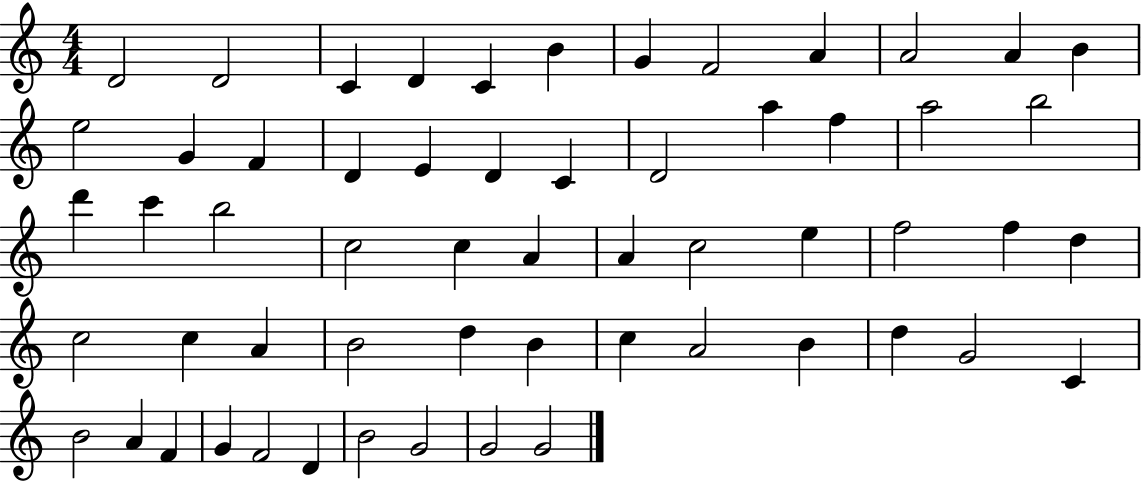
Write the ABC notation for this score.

X:1
T:
M:4/4
L:1/8
K:C
D4 D4 | C2 D2 C2 B2 | G2 F4 A2 | A4 A2 B2 |
e4 G2 F2 | D2 E2 D2 C2 | D4 a2 f2 | a4 b4 |
d'2 c'2 b4 | c4 c2 A2 | A2 c4 e2 | f4 f2 d2 |
c4 c2 A2 | B4 d2 B2 | c2 A4 B2 | d2 G4 C2 |
B4 A2 F2 | G2 F4 D2 | B4 G4 | G4 G4 |]